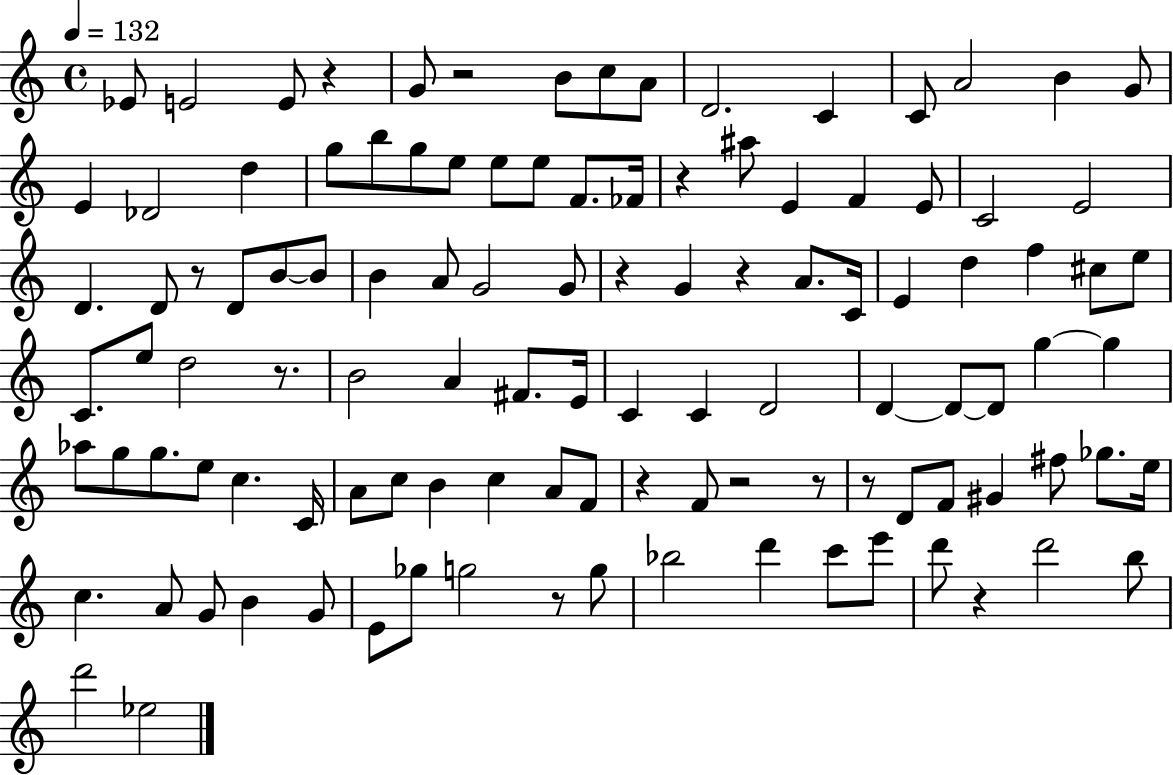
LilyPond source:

{
  \clef treble
  \time 4/4
  \defaultTimeSignature
  \key c \major
  \tempo 4 = 132
  ees'8 e'2 e'8 r4 | g'8 r2 b'8 c''8 a'8 | d'2. c'4 | c'8 a'2 b'4 g'8 | \break e'4 des'2 d''4 | g''8 b''8 g''8 e''8 e''8 e''8 f'8. fes'16 | r4 ais''8 e'4 f'4 e'8 | c'2 e'2 | \break d'4. d'8 r8 d'8 b'8~ b'8 | b'4 a'8 g'2 g'8 | r4 g'4 r4 a'8. c'16 | e'4 d''4 f''4 cis''8 e''8 | \break c'8. e''8 d''2 r8. | b'2 a'4 fis'8. e'16 | c'4 c'4 d'2 | d'4~ d'8~ d'8 g''4~ g''4 | \break aes''8 g''8 g''8. e''8 c''4. c'16 | a'8 c''8 b'4 c''4 a'8 f'8 | r4 f'8 r2 r8 | r8 d'8 f'8 gis'4 fis''8 ges''8. e''16 | \break c''4. a'8 g'8 b'4 g'8 | e'8 ges''8 g''2 r8 g''8 | bes''2 d'''4 c'''8 e'''8 | d'''8 r4 d'''2 b''8 | \break d'''2 ees''2 | \bar "|."
}